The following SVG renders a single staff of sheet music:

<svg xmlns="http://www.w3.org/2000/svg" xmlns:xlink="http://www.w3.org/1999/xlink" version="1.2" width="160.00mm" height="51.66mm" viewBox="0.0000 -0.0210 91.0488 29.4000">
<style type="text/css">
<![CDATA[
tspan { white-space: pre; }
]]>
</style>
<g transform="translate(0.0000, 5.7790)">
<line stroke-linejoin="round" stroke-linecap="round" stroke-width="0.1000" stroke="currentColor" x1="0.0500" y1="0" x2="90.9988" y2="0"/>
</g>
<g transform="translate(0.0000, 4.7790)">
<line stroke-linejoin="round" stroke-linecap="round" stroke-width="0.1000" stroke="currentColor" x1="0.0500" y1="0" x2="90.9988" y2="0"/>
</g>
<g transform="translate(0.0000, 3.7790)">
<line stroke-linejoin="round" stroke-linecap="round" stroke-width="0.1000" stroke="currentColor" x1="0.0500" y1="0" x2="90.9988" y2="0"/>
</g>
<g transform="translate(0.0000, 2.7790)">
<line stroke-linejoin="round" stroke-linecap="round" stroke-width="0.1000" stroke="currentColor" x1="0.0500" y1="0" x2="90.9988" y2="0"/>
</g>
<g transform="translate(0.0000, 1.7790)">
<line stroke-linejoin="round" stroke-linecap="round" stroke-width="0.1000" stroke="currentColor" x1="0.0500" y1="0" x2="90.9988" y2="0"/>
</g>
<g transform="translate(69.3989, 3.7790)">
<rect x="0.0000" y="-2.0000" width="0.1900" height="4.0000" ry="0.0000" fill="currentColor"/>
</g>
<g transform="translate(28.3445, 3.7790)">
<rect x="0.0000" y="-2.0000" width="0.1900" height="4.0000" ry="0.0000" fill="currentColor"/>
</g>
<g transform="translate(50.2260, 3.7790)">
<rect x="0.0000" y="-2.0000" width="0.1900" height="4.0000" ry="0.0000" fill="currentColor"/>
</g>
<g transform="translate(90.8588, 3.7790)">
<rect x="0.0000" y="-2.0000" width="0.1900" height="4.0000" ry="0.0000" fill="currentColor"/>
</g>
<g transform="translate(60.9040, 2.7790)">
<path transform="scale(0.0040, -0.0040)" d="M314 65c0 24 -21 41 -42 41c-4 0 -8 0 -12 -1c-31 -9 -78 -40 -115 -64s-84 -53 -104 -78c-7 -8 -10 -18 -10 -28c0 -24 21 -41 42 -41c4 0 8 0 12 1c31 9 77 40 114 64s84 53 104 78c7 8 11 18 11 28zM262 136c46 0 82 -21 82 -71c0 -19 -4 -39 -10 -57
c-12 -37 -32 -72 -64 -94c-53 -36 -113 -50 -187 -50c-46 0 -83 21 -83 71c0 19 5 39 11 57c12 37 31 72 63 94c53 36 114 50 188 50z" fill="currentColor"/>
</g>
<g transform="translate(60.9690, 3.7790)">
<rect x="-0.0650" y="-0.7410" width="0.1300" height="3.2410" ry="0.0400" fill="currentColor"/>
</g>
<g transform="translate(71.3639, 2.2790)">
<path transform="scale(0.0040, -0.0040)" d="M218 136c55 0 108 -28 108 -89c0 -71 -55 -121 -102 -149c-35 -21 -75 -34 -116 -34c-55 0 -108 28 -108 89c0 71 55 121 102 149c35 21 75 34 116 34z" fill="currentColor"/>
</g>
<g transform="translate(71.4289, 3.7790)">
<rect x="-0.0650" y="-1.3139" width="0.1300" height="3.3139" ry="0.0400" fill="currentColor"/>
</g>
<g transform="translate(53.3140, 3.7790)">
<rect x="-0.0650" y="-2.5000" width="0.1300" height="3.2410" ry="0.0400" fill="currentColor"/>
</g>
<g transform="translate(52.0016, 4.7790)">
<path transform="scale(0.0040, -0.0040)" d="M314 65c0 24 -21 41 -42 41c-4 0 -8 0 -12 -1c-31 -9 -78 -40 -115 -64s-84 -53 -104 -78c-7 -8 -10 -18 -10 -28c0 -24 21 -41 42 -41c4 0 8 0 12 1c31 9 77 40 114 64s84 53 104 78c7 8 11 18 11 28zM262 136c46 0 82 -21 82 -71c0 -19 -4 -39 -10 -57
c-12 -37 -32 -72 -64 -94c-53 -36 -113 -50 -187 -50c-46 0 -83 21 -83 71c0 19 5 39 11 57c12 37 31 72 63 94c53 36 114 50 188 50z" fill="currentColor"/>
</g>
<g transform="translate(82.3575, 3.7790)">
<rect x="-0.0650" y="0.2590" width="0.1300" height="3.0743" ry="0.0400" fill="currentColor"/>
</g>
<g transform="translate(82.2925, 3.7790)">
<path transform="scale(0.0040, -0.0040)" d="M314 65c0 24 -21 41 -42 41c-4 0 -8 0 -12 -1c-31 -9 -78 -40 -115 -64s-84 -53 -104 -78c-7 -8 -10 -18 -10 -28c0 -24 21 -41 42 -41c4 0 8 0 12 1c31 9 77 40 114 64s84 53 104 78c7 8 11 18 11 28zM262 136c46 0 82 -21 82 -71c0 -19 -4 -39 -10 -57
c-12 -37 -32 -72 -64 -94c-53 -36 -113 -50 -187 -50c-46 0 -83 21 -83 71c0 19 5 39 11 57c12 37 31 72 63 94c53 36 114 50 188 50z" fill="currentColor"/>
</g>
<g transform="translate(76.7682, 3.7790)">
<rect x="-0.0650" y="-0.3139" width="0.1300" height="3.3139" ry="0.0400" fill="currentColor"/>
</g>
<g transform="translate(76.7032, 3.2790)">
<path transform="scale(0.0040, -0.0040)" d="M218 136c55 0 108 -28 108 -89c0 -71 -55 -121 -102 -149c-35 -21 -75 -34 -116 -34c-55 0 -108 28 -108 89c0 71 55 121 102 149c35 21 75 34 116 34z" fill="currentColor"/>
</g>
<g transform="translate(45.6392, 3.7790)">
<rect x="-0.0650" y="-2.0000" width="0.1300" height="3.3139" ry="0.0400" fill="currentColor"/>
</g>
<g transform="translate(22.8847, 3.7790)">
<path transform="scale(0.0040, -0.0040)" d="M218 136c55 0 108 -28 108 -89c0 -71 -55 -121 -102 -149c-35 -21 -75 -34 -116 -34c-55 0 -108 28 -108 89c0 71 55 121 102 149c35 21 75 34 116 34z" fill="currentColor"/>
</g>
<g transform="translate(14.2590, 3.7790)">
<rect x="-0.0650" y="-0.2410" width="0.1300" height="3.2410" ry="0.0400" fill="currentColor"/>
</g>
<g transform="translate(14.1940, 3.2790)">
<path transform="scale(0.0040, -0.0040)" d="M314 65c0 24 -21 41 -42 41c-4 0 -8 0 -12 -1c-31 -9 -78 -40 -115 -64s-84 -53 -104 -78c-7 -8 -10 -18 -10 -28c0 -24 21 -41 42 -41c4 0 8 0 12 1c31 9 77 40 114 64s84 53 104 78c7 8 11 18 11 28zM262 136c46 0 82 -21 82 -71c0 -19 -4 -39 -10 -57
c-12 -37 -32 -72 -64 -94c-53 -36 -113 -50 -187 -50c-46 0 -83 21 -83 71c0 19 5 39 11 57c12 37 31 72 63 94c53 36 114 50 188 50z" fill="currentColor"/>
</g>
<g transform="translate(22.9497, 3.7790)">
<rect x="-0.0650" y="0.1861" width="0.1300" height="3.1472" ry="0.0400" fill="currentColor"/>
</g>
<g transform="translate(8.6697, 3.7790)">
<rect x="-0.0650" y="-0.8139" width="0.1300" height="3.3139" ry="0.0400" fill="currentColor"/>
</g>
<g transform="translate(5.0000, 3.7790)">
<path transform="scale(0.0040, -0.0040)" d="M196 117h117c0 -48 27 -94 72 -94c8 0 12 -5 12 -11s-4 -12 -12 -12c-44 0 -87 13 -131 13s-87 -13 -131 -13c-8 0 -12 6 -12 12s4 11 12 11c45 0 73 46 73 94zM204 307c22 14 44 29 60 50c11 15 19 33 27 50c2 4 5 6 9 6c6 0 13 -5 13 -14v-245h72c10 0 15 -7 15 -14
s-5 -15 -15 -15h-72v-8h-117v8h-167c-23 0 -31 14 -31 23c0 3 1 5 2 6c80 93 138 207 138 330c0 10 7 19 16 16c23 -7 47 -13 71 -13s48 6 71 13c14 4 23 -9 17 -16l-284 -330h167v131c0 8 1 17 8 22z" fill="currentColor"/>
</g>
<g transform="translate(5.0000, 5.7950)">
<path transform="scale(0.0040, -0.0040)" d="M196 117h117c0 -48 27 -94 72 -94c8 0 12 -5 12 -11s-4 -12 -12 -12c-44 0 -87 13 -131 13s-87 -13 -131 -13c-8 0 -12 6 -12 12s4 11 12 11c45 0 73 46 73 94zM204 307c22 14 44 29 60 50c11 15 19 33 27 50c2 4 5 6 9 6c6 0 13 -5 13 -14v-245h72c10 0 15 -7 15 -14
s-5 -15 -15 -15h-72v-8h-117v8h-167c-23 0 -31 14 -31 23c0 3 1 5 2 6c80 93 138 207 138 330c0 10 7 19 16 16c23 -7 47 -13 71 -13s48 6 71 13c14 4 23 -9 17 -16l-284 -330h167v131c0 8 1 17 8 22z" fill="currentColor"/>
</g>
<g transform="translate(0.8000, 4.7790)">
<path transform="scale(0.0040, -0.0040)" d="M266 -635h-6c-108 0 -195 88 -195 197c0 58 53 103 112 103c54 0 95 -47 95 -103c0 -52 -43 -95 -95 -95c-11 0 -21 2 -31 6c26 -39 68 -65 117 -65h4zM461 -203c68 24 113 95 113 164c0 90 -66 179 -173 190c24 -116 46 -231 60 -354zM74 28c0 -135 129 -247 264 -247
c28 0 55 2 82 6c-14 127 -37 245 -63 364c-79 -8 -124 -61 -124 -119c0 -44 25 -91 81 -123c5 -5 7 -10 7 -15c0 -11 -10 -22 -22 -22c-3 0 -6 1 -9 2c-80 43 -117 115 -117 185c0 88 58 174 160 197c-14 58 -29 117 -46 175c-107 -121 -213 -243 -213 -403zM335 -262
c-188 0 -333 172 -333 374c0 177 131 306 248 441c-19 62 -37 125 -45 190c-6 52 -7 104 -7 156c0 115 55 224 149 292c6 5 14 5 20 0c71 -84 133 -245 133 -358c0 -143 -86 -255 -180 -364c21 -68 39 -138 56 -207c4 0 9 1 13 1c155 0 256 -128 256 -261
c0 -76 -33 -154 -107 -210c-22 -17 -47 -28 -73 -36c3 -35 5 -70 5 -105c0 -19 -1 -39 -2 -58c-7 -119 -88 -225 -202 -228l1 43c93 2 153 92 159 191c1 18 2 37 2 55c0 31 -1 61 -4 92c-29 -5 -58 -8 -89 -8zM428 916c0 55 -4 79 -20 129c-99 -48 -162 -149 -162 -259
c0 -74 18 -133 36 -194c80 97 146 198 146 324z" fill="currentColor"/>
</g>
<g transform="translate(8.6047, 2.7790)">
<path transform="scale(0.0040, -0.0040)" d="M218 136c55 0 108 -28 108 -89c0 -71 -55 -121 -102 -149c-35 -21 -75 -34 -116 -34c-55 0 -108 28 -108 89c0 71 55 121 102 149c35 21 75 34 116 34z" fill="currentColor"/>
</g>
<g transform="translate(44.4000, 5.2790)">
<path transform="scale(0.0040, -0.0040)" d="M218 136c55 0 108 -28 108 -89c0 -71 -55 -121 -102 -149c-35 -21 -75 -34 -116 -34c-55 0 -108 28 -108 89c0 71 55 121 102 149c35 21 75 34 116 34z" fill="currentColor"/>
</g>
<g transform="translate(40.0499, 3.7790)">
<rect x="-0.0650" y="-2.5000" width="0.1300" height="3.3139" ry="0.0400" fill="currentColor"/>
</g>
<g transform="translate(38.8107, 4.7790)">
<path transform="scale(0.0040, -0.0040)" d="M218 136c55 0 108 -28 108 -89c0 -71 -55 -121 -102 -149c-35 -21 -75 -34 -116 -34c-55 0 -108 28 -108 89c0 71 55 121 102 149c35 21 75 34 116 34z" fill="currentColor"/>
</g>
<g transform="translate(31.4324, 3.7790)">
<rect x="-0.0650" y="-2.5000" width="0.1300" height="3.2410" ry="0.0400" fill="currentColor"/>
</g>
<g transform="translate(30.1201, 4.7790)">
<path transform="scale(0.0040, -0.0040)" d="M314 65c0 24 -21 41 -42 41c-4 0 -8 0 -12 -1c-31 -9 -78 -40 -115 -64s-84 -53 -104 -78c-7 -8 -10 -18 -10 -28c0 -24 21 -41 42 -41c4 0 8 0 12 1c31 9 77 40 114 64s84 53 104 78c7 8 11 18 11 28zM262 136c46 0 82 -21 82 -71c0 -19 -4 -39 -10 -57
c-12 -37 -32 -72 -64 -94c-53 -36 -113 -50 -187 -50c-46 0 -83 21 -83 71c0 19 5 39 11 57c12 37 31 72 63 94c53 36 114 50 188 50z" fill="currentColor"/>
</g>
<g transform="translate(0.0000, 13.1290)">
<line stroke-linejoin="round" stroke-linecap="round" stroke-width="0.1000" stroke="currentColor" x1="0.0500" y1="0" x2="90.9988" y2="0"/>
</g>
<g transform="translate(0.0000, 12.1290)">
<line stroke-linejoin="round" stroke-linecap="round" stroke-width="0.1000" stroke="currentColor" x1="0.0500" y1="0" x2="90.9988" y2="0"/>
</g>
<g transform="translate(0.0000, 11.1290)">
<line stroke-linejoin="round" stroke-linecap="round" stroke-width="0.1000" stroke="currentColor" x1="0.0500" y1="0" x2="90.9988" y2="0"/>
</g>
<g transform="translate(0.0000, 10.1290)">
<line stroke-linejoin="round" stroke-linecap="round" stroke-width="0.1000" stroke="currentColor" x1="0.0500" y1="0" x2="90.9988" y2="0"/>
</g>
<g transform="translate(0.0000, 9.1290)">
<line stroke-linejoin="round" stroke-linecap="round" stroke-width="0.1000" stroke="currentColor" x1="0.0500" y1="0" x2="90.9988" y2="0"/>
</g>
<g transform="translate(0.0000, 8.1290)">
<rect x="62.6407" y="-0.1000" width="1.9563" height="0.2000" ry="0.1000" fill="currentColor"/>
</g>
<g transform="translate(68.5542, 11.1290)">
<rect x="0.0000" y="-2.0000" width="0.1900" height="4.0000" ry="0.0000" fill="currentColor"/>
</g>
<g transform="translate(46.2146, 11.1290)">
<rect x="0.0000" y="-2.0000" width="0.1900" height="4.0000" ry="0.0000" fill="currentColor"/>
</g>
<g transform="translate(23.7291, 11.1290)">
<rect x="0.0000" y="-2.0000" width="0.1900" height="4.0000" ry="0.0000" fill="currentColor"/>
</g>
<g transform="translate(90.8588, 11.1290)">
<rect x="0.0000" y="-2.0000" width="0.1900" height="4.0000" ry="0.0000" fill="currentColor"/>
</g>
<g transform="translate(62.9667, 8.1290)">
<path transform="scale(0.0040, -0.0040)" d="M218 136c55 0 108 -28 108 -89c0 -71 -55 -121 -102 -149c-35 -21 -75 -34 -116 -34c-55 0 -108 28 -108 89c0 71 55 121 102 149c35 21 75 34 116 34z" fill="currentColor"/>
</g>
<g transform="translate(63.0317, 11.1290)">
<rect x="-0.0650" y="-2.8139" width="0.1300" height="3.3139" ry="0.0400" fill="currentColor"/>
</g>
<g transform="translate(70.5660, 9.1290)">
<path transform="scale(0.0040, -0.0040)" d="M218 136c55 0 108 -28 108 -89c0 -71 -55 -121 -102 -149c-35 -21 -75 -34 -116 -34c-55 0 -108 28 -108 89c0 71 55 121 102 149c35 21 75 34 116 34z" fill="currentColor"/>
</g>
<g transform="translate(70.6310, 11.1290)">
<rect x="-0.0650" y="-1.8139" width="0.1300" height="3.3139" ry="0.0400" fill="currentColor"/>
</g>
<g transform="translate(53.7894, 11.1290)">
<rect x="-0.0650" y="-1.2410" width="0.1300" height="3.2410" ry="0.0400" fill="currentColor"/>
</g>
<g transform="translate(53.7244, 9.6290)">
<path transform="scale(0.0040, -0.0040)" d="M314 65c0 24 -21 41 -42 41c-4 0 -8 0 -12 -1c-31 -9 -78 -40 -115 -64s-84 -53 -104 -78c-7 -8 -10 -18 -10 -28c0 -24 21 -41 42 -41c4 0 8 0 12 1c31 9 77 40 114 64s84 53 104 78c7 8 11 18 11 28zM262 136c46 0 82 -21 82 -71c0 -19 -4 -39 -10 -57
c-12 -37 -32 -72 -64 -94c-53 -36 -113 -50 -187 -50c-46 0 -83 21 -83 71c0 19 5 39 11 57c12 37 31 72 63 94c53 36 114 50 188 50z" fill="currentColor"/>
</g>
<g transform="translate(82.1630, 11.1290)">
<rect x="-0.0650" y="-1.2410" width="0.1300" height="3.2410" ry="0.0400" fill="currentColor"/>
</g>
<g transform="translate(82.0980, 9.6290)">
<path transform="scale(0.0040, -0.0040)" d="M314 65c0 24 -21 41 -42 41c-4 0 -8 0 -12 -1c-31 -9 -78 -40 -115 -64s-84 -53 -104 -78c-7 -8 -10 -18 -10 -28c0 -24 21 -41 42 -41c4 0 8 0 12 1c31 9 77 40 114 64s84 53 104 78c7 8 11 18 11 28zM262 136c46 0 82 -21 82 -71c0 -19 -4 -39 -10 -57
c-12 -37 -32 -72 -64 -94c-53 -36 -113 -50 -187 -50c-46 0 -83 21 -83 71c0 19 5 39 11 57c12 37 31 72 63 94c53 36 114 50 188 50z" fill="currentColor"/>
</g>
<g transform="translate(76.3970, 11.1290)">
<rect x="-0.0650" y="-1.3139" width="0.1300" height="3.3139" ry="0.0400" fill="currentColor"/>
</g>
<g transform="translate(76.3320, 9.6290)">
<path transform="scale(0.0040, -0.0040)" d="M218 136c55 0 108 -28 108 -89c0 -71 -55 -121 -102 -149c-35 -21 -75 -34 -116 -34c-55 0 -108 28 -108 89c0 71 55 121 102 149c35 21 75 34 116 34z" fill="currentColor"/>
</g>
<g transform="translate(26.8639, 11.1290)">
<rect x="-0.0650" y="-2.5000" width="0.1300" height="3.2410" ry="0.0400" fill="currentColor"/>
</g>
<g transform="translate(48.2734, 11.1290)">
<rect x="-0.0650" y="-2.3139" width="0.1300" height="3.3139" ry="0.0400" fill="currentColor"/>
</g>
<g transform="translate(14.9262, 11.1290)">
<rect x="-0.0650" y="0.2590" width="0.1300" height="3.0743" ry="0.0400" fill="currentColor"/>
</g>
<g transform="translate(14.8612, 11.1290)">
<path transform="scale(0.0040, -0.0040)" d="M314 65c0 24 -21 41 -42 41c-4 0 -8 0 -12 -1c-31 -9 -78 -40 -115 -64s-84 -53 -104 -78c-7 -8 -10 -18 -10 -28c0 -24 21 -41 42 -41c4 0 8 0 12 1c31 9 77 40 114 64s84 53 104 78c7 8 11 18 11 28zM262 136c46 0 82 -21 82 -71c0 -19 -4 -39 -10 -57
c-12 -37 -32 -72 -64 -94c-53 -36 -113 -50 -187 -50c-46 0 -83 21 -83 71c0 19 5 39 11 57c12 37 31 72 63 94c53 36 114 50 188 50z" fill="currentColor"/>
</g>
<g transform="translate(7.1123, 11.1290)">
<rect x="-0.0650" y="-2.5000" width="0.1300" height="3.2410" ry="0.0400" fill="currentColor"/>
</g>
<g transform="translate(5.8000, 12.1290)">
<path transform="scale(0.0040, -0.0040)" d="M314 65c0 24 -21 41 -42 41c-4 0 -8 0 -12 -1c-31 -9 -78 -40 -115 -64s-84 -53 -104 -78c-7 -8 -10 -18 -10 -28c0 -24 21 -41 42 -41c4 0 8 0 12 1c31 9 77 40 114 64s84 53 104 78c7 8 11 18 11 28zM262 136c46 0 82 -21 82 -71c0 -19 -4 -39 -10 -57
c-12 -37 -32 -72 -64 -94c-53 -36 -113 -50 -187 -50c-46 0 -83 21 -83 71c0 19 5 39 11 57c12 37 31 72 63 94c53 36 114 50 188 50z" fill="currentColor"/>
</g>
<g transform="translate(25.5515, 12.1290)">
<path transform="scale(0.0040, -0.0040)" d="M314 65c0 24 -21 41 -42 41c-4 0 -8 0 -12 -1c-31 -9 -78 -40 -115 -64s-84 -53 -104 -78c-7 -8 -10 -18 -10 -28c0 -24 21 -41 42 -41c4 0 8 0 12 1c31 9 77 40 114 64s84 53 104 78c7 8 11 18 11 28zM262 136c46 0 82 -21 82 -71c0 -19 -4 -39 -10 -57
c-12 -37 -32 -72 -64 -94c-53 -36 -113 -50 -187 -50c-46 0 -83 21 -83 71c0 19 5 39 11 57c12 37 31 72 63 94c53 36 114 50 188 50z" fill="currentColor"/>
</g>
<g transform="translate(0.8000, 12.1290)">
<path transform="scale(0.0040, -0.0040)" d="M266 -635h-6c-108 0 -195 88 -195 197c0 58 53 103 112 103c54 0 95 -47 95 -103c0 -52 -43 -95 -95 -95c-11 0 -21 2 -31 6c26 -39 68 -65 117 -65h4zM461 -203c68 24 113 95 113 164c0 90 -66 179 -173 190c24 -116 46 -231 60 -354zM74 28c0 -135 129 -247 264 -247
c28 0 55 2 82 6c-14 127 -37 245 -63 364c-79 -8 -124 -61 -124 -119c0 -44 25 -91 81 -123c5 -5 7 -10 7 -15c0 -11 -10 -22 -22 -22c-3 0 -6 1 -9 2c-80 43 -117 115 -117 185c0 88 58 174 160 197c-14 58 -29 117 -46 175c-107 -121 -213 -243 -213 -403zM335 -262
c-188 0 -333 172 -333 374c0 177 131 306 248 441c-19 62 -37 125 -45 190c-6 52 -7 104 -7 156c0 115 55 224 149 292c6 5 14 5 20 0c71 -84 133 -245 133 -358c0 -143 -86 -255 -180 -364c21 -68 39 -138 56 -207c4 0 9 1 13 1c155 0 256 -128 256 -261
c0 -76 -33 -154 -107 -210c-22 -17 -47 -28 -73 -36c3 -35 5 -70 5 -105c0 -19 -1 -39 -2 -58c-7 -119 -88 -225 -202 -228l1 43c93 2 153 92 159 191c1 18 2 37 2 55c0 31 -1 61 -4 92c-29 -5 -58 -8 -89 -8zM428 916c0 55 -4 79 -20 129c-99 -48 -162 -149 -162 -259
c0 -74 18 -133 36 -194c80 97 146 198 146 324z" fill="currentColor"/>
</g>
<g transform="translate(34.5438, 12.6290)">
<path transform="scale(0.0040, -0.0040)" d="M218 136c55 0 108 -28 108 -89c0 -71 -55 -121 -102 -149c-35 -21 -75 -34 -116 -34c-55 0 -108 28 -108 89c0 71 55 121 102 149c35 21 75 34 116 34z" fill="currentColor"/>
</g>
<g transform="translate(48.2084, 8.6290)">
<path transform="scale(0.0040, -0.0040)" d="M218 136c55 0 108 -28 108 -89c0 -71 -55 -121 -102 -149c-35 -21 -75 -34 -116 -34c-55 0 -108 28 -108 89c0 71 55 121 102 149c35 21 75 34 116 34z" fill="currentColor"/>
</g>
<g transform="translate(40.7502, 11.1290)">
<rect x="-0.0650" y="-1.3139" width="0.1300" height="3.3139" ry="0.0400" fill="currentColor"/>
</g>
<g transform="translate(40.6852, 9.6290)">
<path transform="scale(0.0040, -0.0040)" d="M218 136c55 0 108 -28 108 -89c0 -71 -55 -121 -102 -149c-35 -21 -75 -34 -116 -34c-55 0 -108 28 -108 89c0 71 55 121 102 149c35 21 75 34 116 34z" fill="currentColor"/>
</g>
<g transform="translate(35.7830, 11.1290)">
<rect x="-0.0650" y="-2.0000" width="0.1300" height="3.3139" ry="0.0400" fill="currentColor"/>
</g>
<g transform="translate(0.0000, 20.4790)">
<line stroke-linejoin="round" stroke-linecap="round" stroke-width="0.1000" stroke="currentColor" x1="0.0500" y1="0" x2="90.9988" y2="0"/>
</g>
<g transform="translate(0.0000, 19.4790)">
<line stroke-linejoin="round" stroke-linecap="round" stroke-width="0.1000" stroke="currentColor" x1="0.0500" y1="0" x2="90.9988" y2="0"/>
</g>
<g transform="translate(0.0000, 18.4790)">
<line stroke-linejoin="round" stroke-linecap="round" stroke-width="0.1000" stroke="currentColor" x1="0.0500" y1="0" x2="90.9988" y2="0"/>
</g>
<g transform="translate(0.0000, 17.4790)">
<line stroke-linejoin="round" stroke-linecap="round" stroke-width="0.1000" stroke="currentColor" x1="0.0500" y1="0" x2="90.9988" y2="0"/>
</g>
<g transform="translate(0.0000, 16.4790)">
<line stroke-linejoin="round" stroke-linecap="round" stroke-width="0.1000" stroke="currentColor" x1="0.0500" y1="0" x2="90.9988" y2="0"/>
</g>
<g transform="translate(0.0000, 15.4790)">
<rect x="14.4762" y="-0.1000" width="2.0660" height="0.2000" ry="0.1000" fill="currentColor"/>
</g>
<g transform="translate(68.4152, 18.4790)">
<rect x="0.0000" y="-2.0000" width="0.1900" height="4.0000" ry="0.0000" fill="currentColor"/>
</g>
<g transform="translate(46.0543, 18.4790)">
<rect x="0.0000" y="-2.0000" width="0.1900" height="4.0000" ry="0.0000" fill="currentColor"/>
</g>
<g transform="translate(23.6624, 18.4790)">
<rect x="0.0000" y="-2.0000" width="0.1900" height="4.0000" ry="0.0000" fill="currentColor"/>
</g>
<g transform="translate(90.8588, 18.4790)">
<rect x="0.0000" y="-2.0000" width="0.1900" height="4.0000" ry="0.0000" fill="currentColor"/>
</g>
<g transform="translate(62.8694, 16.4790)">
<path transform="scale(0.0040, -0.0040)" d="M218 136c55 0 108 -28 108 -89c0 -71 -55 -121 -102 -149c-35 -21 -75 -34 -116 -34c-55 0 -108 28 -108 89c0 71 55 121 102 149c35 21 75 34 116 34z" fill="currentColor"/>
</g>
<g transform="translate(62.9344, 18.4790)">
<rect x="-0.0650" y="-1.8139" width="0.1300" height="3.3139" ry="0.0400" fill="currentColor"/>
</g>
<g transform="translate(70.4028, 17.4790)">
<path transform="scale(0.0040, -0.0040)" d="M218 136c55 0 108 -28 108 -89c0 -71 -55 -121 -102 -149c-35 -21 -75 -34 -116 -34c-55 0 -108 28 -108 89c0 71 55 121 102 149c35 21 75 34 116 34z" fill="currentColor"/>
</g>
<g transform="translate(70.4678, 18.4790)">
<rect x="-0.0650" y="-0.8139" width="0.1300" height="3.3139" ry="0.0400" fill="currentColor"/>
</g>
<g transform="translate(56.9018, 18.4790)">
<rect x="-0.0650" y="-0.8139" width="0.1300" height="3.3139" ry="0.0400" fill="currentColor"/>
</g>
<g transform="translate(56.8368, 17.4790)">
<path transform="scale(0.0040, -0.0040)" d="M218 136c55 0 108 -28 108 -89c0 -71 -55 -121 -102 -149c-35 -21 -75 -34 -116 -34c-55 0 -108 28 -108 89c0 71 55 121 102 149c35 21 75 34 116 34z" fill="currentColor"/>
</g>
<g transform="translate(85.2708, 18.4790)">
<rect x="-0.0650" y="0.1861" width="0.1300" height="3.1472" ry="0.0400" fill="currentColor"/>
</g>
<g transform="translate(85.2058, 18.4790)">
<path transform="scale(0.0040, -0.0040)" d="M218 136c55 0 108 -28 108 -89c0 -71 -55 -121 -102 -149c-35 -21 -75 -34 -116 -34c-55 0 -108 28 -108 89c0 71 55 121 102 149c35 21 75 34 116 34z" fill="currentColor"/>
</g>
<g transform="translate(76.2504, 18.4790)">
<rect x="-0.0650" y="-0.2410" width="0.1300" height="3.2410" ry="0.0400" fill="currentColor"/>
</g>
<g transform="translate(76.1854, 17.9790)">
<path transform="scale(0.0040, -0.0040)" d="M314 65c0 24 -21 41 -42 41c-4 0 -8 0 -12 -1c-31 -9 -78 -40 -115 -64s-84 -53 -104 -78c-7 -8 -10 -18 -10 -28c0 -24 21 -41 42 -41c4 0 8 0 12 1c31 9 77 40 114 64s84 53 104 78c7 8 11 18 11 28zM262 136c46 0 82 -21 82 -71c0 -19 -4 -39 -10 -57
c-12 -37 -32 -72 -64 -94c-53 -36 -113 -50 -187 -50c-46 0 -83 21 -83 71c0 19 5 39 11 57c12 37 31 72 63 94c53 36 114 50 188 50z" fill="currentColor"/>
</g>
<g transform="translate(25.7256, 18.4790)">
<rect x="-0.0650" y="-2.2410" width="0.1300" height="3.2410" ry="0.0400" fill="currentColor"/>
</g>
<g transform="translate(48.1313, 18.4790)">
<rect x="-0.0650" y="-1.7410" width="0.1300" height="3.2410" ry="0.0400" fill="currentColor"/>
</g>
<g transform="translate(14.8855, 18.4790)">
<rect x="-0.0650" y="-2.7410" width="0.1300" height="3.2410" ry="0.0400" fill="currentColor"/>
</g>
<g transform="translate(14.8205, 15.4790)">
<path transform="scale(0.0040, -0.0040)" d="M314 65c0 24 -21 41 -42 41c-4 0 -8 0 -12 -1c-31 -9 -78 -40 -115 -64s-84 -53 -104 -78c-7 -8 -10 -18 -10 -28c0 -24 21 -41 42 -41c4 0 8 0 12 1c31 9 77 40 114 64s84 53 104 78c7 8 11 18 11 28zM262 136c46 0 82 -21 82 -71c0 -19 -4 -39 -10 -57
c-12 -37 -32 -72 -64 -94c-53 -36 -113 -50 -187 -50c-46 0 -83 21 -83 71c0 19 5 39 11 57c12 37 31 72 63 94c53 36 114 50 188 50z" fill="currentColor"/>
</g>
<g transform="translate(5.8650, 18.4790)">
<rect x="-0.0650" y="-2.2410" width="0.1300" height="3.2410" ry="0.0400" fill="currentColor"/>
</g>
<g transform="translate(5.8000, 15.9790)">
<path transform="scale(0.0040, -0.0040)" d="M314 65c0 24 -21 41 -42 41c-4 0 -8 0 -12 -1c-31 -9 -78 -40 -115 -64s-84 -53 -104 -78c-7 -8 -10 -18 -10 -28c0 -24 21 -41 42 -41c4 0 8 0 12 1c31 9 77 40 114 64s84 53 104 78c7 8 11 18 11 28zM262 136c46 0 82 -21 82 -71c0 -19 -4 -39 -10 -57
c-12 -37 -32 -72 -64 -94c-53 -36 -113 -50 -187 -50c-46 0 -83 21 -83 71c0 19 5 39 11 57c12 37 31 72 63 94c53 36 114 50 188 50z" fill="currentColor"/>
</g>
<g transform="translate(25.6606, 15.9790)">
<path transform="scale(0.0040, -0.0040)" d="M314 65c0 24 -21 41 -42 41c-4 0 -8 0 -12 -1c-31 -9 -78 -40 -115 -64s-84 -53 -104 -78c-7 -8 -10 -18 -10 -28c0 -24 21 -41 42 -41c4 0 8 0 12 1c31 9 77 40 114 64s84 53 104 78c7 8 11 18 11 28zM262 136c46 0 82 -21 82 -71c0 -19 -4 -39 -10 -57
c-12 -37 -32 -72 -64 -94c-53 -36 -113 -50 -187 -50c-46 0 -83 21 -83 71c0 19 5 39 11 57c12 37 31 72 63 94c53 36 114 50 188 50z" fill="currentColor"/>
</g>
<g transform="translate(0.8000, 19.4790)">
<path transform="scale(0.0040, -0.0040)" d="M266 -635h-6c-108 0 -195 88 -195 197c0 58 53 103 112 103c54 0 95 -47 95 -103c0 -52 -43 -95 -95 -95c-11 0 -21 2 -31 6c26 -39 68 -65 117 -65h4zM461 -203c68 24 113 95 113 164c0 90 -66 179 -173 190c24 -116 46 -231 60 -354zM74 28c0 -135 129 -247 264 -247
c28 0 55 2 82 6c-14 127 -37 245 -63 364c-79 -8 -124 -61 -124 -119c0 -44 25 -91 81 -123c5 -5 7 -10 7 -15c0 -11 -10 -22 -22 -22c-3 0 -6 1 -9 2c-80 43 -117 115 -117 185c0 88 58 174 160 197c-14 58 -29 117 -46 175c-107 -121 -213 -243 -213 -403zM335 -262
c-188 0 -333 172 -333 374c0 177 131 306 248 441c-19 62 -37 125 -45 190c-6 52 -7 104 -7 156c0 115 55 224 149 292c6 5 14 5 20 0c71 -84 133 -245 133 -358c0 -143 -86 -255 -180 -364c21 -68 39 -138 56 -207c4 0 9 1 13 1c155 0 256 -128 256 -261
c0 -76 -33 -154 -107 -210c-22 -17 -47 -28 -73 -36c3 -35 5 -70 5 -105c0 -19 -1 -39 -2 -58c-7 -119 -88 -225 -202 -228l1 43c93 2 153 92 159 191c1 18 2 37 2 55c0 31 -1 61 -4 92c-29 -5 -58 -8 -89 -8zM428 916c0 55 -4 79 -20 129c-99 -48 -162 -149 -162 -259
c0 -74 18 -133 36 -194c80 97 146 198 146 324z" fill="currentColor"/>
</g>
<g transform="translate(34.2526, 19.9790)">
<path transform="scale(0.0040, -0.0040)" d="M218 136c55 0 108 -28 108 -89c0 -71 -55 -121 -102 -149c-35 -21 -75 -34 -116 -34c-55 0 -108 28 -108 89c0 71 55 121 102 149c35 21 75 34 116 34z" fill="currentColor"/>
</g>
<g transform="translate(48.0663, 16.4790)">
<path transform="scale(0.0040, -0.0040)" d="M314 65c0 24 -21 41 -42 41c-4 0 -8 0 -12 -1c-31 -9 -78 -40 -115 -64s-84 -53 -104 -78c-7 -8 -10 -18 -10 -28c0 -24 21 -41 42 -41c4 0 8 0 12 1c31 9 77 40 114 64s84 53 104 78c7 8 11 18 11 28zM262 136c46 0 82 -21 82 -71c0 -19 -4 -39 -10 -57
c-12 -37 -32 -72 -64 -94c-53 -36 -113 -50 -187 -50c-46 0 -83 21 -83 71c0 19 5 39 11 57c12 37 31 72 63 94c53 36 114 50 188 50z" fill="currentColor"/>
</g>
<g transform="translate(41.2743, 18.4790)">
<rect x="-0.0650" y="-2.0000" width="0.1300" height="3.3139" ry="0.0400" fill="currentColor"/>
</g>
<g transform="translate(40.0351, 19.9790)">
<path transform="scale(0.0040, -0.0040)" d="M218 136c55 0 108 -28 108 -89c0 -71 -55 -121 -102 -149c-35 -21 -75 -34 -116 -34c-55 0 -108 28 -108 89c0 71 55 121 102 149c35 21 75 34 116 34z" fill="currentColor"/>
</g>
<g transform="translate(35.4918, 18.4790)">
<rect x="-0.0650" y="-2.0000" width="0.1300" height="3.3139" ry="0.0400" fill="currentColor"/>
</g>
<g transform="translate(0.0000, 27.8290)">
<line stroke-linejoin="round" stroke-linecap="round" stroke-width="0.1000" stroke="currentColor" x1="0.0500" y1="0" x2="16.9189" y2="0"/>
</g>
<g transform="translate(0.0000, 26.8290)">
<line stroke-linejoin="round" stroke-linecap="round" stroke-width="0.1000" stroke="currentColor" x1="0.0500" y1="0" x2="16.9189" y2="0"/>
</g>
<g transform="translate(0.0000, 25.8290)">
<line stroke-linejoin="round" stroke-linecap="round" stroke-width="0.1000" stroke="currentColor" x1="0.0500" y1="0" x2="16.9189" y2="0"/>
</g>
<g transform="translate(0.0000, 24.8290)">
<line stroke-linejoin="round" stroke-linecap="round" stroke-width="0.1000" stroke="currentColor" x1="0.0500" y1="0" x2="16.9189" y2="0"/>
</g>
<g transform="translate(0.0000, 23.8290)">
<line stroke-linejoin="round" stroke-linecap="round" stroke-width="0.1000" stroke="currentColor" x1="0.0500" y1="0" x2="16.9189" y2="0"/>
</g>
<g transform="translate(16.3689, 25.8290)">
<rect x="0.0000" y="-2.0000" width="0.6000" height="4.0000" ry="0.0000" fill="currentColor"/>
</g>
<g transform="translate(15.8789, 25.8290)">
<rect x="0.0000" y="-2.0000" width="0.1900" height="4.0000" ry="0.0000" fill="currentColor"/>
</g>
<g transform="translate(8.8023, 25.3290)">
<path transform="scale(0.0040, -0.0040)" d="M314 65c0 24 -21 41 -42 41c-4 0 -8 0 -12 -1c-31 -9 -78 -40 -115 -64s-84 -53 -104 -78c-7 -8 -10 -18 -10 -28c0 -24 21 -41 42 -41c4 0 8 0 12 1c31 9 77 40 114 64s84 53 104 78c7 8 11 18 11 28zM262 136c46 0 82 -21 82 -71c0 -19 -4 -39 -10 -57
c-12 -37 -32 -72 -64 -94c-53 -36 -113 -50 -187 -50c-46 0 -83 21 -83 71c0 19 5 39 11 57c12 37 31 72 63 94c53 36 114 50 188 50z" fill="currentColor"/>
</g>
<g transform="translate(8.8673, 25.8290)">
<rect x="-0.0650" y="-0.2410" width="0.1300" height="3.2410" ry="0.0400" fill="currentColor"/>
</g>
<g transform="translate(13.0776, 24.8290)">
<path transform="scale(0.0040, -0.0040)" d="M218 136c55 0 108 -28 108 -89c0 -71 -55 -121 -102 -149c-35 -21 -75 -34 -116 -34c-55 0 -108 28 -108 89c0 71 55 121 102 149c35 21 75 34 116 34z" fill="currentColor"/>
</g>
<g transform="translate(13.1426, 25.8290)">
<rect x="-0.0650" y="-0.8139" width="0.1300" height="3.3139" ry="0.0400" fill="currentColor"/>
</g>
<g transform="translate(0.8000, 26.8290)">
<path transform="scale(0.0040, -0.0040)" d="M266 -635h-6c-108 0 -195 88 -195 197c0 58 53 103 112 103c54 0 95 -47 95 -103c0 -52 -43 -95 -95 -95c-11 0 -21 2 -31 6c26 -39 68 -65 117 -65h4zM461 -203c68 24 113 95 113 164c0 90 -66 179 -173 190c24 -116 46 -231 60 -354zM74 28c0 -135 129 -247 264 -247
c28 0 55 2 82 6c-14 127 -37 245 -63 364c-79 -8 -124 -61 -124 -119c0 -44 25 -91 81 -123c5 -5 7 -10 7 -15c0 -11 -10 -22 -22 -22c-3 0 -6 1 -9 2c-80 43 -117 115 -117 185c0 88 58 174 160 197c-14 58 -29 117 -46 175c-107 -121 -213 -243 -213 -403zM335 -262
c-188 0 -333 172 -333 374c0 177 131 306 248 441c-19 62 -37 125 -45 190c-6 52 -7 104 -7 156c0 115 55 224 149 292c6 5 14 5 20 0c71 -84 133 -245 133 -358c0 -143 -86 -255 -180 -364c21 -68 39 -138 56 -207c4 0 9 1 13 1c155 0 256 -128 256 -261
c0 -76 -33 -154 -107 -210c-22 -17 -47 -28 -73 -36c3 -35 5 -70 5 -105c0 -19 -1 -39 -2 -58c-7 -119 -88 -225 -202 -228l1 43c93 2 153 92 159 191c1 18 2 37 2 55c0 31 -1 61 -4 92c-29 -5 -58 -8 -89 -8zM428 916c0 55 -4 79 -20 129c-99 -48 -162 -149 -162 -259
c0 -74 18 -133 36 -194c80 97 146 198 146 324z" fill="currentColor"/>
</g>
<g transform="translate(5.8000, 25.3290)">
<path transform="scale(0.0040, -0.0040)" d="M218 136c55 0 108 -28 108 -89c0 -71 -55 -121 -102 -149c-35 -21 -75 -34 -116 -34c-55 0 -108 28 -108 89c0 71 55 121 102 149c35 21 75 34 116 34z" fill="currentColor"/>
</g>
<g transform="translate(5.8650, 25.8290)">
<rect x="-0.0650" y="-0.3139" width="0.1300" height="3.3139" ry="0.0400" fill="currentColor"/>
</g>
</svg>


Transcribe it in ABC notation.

X:1
T:
M:4/4
L:1/8
K:C
d2 c4 B2 | G4 G2 F2 | G4 d4 | e2 c2 B4 |
G4 B4 | G4 F2 e2 | g2 e4 a2 | f2 e2 e4 |
g4 a4 | g4 F2 F2 | f4 d2 f2 | d2 c4 B2 |
c2 c4 d2 |]